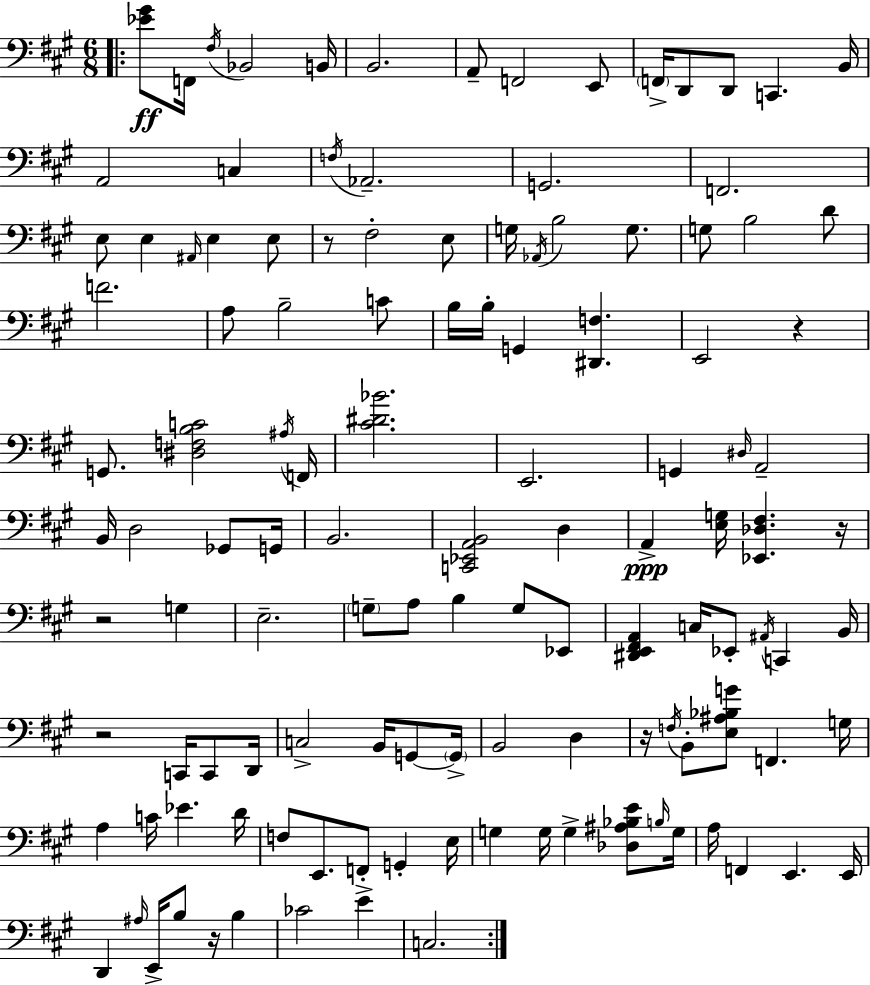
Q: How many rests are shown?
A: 7